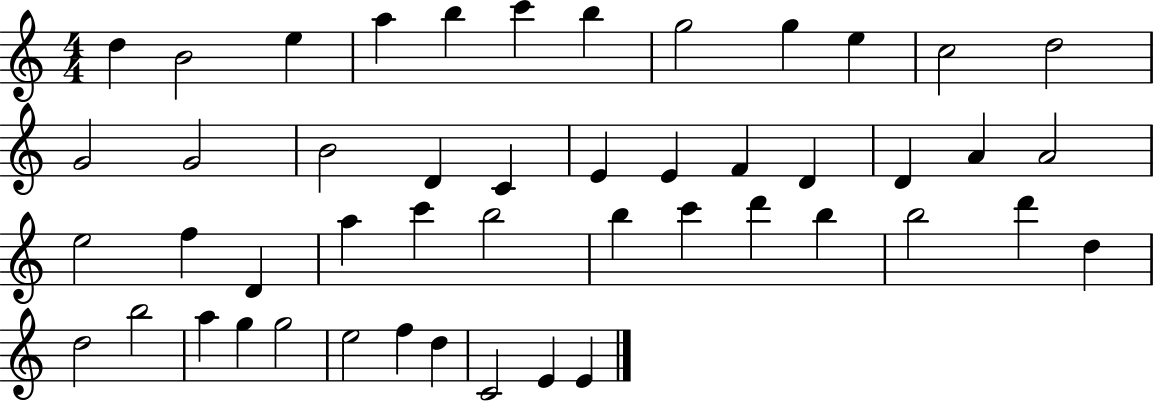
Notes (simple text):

D5/q B4/h E5/q A5/q B5/q C6/q B5/q G5/h G5/q E5/q C5/h D5/h G4/h G4/h B4/h D4/q C4/q E4/q E4/q F4/q D4/q D4/q A4/q A4/h E5/h F5/q D4/q A5/q C6/q B5/h B5/q C6/q D6/q B5/q B5/h D6/q D5/q D5/h B5/h A5/q G5/q G5/h E5/h F5/q D5/q C4/h E4/q E4/q